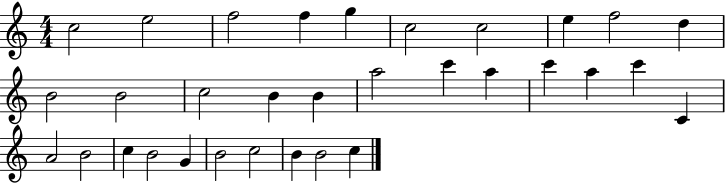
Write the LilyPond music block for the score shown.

{
  \clef treble
  \numericTimeSignature
  \time 4/4
  \key c \major
  c''2 e''2 | f''2 f''4 g''4 | c''2 c''2 | e''4 f''2 d''4 | \break b'2 b'2 | c''2 b'4 b'4 | a''2 c'''4 a''4 | c'''4 a''4 c'''4 c'4 | \break a'2 b'2 | c''4 b'2 g'4 | b'2 c''2 | b'4 b'2 c''4 | \break \bar "|."
}